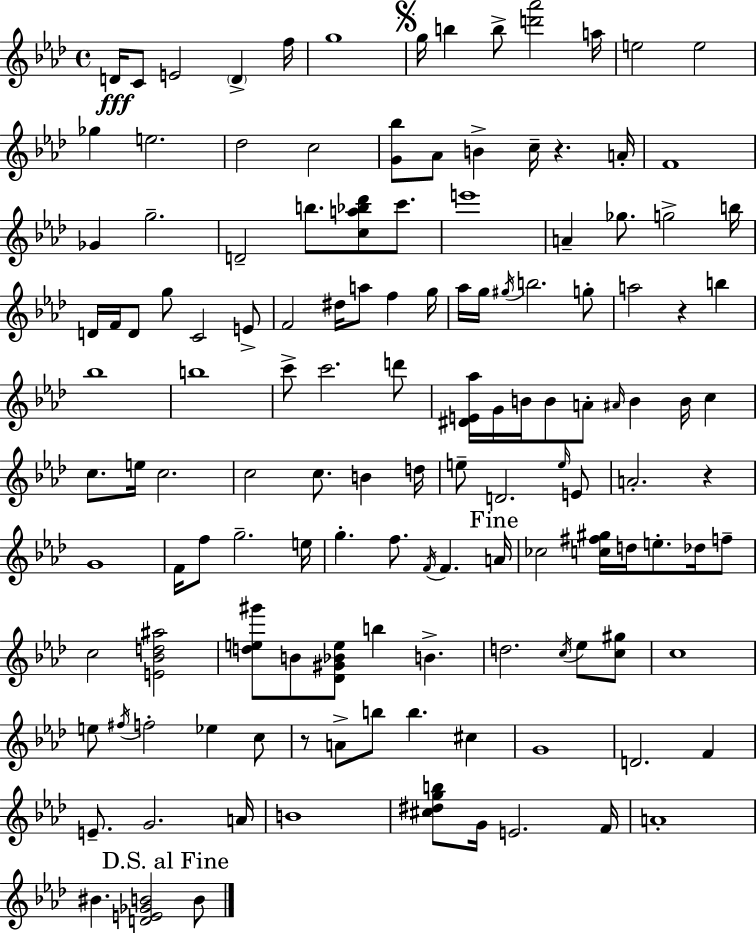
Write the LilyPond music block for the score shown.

{
  \clef treble
  \time 4/4
  \defaultTimeSignature
  \key aes \major
  d'16\fff c'8 e'2 \parenthesize d'4-> f''16 | g''1 | \mark \markup { \musicglyph "scripts.segno" } g''16 b''4 b''8-> <d''' aes'''>2 a''16 | e''2 e''2 | \break ges''4 e''2. | des''2 c''2 | <g' bes''>8 aes'8 b'4-> c''16-- r4. a'16-. | f'1 | \break ges'4 g''2.-- | d'2-- b''8. <c'' a'' bes'' des'''>8 c'''8. | e'''1 | a'4-- ges''8. g''2-> b''16 | \break d'16 f'16 d'8 g''8 c'2 e'8-> | f'2 dis''16 a''8 f''4 g''16 | aes''16 g''16 \acciaccatura { gis''16 } b''2. g''8-. | a''2 r4 b''4 | \break bes''1 | b''1 | c'''8-> c'''2. d'''8 | <dis' e' aes''>16 g'16 b'16 b'8 a'8-. \grace { ais'16 } b'4 b'16 c''4 | \break c''8. e''16 c''2. | c''2 c''8. b'4 d''16 | e''8-- d'2. \grace { e''16 } e'8 | a'2.-. r4 | \break g'1 | f'16 f''8 g''2.-- e''16 | g''4.-. f''8. \acciaccatura { f'16 } f'4. a'16 | \once \override Score.RehearsalMark.break-visibility = #begin-of-line-invisible \once \override Score.RehearsalMark.self-alignment-X = #RIGHT \mark "Fine" ces''2 <c'' fis'' gis''>16 d''16 e''8.-. des''16 f''8-- | \break c''2 <e' bes' d'' ais''>2 | <d'' e'' gis'''>8 b'8 <des' gis' bes' e''>8 b''4 b'4.-> | d''2. \acciaccatura { c''16 } ees''8 <c'' gis''>8 | c''1 | \break e''8 \acciaccatura { fis''16 } f''2-. ees''4 c''8 | r8 a'8-> b''8 b''4. cis''4 | g'1 | d'2. f'4 | \break e'8.-- g'2. a'16 | b'1 | <cis'' dis'' g'' b''>8 g'16 e'2. f'16 | a'1-. | \break bis'4. <d' e' ges' b'>2 b'8 | \once \override Score.RehearsalMark.break-visibility = #begin-of-line-invisible \once \override Score.RehearsalMark.self-alignment-X = #RIGHT \mark "D.S. al Fine" \bar "|."
}